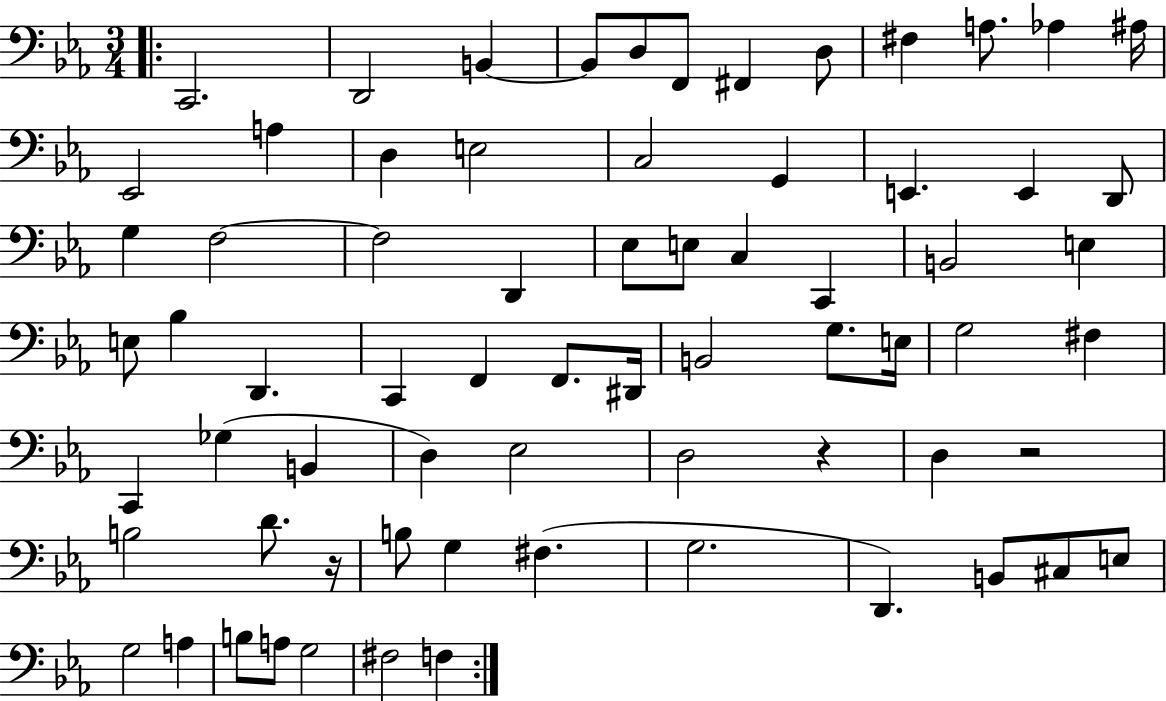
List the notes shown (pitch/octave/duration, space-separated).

C2/h. D2/h B2/q B2/e D3/e F2/e F#2/q D3/e F#3/q A3/e. Ab3/q A#3/s Eb2/h A3/q D3/q E3/h C3/h G2/q E2/q. E2/q D2/e G3/q F3/h F3/h D2/q Eb3/e E3/e C3/q C2/q B2/h E3/q E3/e Bb3/q D2/q. C2/q F2/q F2/e. D#2/s B2/h G3/e. E3/s G3/h F#3/q C2/q Gb3/q B2/q D3/q Eb3/h D3/h R/q D3/q R/h B3/h D4/e. R/s B3/e G3/q F#3/q. G3/h. D2/q. B2/e C#3/e E3/e G3/h A3/q B3/e A3/e G3/h F#3/h F3/q